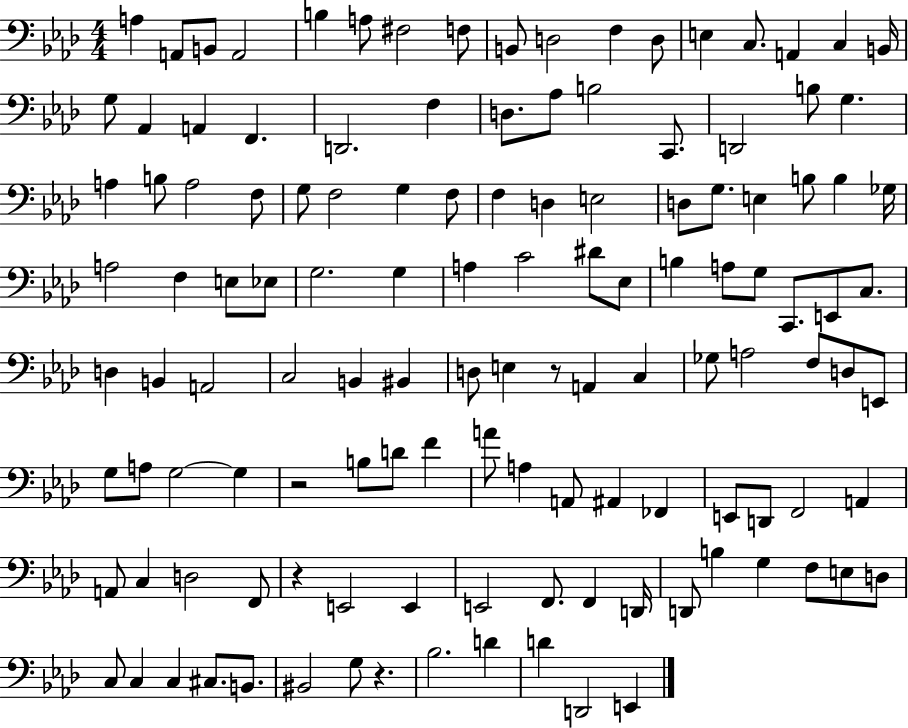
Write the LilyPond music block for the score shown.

{
  \clef bass
  \numericTimeSignature
  \time 4/4
  \key aes \major
  a4 a,8 b,8 a,2 | b4 a8 fis2 f8 | b,8 d2 f4 d8 | e4 c8. a,4 c4 b,16 | \break g8 aes,4 a,4 f,4. | d,2. f4 | d8. aes8 b2 c,8. | d,2 b8 g4. | \break a4 b8 a2 f8 | g8 f2 g4 f8 | f4 d4 e2 | d8 g8. e4 b8 b4 ges16 | \break a2 f4 e8 ees8 | g2. g4 | a4 c'2 dis'8 ees8 | b4 a8 g8 c,8. e,8 c8. | \break d4 b,4 a,2 | c2 b,4 bis,4 | d8 e4 r8 a,4 c4 | ges8 a2 f8 d8 e,8 | \break g8 a8 g2~ g4 | r2 b8 d'8 f'4 | a'8 a4 a,8 ais,4 fes,4 | e,8 d,8 f,2 a,4 | \break a,8 c4 d2 f,8 | r4 e,2 e,4 | e,2 f,8. f,4 d,16 | d,8 b4 g4 f8 e8 d8 | \break c8 c4 c4 cis8. b,8. | bis,2 g8 r4. | bes2. d'4 | d'4 d,2 e,4 | \break \bar "|."
}